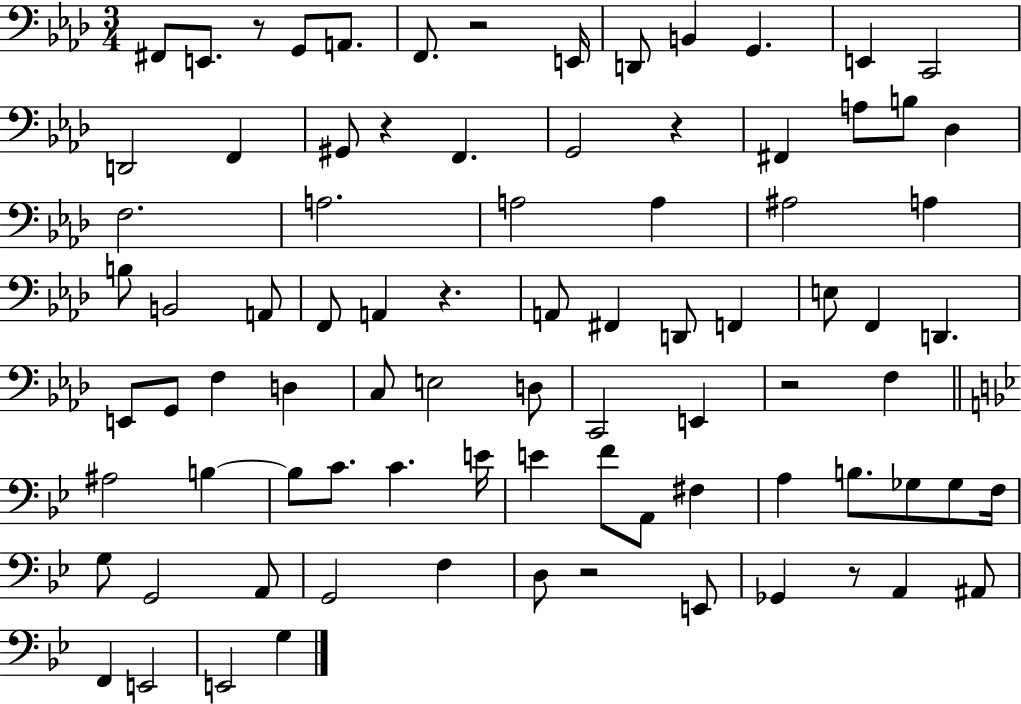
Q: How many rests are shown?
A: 8